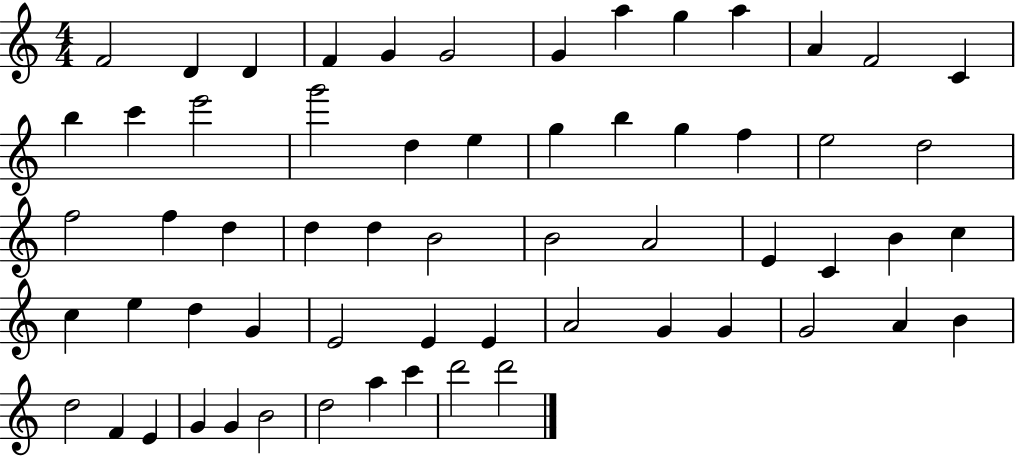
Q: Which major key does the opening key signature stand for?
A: C major